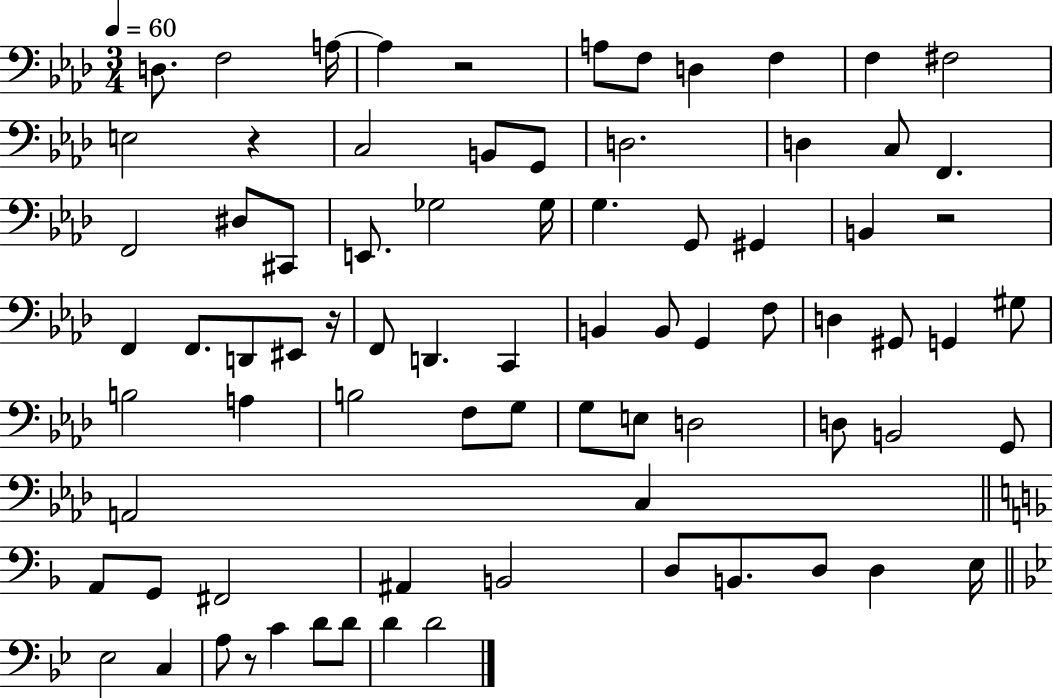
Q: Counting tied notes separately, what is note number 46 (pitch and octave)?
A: B3